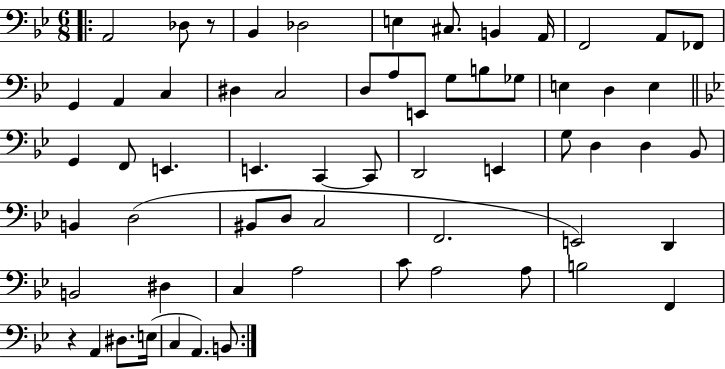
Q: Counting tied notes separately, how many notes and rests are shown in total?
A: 62